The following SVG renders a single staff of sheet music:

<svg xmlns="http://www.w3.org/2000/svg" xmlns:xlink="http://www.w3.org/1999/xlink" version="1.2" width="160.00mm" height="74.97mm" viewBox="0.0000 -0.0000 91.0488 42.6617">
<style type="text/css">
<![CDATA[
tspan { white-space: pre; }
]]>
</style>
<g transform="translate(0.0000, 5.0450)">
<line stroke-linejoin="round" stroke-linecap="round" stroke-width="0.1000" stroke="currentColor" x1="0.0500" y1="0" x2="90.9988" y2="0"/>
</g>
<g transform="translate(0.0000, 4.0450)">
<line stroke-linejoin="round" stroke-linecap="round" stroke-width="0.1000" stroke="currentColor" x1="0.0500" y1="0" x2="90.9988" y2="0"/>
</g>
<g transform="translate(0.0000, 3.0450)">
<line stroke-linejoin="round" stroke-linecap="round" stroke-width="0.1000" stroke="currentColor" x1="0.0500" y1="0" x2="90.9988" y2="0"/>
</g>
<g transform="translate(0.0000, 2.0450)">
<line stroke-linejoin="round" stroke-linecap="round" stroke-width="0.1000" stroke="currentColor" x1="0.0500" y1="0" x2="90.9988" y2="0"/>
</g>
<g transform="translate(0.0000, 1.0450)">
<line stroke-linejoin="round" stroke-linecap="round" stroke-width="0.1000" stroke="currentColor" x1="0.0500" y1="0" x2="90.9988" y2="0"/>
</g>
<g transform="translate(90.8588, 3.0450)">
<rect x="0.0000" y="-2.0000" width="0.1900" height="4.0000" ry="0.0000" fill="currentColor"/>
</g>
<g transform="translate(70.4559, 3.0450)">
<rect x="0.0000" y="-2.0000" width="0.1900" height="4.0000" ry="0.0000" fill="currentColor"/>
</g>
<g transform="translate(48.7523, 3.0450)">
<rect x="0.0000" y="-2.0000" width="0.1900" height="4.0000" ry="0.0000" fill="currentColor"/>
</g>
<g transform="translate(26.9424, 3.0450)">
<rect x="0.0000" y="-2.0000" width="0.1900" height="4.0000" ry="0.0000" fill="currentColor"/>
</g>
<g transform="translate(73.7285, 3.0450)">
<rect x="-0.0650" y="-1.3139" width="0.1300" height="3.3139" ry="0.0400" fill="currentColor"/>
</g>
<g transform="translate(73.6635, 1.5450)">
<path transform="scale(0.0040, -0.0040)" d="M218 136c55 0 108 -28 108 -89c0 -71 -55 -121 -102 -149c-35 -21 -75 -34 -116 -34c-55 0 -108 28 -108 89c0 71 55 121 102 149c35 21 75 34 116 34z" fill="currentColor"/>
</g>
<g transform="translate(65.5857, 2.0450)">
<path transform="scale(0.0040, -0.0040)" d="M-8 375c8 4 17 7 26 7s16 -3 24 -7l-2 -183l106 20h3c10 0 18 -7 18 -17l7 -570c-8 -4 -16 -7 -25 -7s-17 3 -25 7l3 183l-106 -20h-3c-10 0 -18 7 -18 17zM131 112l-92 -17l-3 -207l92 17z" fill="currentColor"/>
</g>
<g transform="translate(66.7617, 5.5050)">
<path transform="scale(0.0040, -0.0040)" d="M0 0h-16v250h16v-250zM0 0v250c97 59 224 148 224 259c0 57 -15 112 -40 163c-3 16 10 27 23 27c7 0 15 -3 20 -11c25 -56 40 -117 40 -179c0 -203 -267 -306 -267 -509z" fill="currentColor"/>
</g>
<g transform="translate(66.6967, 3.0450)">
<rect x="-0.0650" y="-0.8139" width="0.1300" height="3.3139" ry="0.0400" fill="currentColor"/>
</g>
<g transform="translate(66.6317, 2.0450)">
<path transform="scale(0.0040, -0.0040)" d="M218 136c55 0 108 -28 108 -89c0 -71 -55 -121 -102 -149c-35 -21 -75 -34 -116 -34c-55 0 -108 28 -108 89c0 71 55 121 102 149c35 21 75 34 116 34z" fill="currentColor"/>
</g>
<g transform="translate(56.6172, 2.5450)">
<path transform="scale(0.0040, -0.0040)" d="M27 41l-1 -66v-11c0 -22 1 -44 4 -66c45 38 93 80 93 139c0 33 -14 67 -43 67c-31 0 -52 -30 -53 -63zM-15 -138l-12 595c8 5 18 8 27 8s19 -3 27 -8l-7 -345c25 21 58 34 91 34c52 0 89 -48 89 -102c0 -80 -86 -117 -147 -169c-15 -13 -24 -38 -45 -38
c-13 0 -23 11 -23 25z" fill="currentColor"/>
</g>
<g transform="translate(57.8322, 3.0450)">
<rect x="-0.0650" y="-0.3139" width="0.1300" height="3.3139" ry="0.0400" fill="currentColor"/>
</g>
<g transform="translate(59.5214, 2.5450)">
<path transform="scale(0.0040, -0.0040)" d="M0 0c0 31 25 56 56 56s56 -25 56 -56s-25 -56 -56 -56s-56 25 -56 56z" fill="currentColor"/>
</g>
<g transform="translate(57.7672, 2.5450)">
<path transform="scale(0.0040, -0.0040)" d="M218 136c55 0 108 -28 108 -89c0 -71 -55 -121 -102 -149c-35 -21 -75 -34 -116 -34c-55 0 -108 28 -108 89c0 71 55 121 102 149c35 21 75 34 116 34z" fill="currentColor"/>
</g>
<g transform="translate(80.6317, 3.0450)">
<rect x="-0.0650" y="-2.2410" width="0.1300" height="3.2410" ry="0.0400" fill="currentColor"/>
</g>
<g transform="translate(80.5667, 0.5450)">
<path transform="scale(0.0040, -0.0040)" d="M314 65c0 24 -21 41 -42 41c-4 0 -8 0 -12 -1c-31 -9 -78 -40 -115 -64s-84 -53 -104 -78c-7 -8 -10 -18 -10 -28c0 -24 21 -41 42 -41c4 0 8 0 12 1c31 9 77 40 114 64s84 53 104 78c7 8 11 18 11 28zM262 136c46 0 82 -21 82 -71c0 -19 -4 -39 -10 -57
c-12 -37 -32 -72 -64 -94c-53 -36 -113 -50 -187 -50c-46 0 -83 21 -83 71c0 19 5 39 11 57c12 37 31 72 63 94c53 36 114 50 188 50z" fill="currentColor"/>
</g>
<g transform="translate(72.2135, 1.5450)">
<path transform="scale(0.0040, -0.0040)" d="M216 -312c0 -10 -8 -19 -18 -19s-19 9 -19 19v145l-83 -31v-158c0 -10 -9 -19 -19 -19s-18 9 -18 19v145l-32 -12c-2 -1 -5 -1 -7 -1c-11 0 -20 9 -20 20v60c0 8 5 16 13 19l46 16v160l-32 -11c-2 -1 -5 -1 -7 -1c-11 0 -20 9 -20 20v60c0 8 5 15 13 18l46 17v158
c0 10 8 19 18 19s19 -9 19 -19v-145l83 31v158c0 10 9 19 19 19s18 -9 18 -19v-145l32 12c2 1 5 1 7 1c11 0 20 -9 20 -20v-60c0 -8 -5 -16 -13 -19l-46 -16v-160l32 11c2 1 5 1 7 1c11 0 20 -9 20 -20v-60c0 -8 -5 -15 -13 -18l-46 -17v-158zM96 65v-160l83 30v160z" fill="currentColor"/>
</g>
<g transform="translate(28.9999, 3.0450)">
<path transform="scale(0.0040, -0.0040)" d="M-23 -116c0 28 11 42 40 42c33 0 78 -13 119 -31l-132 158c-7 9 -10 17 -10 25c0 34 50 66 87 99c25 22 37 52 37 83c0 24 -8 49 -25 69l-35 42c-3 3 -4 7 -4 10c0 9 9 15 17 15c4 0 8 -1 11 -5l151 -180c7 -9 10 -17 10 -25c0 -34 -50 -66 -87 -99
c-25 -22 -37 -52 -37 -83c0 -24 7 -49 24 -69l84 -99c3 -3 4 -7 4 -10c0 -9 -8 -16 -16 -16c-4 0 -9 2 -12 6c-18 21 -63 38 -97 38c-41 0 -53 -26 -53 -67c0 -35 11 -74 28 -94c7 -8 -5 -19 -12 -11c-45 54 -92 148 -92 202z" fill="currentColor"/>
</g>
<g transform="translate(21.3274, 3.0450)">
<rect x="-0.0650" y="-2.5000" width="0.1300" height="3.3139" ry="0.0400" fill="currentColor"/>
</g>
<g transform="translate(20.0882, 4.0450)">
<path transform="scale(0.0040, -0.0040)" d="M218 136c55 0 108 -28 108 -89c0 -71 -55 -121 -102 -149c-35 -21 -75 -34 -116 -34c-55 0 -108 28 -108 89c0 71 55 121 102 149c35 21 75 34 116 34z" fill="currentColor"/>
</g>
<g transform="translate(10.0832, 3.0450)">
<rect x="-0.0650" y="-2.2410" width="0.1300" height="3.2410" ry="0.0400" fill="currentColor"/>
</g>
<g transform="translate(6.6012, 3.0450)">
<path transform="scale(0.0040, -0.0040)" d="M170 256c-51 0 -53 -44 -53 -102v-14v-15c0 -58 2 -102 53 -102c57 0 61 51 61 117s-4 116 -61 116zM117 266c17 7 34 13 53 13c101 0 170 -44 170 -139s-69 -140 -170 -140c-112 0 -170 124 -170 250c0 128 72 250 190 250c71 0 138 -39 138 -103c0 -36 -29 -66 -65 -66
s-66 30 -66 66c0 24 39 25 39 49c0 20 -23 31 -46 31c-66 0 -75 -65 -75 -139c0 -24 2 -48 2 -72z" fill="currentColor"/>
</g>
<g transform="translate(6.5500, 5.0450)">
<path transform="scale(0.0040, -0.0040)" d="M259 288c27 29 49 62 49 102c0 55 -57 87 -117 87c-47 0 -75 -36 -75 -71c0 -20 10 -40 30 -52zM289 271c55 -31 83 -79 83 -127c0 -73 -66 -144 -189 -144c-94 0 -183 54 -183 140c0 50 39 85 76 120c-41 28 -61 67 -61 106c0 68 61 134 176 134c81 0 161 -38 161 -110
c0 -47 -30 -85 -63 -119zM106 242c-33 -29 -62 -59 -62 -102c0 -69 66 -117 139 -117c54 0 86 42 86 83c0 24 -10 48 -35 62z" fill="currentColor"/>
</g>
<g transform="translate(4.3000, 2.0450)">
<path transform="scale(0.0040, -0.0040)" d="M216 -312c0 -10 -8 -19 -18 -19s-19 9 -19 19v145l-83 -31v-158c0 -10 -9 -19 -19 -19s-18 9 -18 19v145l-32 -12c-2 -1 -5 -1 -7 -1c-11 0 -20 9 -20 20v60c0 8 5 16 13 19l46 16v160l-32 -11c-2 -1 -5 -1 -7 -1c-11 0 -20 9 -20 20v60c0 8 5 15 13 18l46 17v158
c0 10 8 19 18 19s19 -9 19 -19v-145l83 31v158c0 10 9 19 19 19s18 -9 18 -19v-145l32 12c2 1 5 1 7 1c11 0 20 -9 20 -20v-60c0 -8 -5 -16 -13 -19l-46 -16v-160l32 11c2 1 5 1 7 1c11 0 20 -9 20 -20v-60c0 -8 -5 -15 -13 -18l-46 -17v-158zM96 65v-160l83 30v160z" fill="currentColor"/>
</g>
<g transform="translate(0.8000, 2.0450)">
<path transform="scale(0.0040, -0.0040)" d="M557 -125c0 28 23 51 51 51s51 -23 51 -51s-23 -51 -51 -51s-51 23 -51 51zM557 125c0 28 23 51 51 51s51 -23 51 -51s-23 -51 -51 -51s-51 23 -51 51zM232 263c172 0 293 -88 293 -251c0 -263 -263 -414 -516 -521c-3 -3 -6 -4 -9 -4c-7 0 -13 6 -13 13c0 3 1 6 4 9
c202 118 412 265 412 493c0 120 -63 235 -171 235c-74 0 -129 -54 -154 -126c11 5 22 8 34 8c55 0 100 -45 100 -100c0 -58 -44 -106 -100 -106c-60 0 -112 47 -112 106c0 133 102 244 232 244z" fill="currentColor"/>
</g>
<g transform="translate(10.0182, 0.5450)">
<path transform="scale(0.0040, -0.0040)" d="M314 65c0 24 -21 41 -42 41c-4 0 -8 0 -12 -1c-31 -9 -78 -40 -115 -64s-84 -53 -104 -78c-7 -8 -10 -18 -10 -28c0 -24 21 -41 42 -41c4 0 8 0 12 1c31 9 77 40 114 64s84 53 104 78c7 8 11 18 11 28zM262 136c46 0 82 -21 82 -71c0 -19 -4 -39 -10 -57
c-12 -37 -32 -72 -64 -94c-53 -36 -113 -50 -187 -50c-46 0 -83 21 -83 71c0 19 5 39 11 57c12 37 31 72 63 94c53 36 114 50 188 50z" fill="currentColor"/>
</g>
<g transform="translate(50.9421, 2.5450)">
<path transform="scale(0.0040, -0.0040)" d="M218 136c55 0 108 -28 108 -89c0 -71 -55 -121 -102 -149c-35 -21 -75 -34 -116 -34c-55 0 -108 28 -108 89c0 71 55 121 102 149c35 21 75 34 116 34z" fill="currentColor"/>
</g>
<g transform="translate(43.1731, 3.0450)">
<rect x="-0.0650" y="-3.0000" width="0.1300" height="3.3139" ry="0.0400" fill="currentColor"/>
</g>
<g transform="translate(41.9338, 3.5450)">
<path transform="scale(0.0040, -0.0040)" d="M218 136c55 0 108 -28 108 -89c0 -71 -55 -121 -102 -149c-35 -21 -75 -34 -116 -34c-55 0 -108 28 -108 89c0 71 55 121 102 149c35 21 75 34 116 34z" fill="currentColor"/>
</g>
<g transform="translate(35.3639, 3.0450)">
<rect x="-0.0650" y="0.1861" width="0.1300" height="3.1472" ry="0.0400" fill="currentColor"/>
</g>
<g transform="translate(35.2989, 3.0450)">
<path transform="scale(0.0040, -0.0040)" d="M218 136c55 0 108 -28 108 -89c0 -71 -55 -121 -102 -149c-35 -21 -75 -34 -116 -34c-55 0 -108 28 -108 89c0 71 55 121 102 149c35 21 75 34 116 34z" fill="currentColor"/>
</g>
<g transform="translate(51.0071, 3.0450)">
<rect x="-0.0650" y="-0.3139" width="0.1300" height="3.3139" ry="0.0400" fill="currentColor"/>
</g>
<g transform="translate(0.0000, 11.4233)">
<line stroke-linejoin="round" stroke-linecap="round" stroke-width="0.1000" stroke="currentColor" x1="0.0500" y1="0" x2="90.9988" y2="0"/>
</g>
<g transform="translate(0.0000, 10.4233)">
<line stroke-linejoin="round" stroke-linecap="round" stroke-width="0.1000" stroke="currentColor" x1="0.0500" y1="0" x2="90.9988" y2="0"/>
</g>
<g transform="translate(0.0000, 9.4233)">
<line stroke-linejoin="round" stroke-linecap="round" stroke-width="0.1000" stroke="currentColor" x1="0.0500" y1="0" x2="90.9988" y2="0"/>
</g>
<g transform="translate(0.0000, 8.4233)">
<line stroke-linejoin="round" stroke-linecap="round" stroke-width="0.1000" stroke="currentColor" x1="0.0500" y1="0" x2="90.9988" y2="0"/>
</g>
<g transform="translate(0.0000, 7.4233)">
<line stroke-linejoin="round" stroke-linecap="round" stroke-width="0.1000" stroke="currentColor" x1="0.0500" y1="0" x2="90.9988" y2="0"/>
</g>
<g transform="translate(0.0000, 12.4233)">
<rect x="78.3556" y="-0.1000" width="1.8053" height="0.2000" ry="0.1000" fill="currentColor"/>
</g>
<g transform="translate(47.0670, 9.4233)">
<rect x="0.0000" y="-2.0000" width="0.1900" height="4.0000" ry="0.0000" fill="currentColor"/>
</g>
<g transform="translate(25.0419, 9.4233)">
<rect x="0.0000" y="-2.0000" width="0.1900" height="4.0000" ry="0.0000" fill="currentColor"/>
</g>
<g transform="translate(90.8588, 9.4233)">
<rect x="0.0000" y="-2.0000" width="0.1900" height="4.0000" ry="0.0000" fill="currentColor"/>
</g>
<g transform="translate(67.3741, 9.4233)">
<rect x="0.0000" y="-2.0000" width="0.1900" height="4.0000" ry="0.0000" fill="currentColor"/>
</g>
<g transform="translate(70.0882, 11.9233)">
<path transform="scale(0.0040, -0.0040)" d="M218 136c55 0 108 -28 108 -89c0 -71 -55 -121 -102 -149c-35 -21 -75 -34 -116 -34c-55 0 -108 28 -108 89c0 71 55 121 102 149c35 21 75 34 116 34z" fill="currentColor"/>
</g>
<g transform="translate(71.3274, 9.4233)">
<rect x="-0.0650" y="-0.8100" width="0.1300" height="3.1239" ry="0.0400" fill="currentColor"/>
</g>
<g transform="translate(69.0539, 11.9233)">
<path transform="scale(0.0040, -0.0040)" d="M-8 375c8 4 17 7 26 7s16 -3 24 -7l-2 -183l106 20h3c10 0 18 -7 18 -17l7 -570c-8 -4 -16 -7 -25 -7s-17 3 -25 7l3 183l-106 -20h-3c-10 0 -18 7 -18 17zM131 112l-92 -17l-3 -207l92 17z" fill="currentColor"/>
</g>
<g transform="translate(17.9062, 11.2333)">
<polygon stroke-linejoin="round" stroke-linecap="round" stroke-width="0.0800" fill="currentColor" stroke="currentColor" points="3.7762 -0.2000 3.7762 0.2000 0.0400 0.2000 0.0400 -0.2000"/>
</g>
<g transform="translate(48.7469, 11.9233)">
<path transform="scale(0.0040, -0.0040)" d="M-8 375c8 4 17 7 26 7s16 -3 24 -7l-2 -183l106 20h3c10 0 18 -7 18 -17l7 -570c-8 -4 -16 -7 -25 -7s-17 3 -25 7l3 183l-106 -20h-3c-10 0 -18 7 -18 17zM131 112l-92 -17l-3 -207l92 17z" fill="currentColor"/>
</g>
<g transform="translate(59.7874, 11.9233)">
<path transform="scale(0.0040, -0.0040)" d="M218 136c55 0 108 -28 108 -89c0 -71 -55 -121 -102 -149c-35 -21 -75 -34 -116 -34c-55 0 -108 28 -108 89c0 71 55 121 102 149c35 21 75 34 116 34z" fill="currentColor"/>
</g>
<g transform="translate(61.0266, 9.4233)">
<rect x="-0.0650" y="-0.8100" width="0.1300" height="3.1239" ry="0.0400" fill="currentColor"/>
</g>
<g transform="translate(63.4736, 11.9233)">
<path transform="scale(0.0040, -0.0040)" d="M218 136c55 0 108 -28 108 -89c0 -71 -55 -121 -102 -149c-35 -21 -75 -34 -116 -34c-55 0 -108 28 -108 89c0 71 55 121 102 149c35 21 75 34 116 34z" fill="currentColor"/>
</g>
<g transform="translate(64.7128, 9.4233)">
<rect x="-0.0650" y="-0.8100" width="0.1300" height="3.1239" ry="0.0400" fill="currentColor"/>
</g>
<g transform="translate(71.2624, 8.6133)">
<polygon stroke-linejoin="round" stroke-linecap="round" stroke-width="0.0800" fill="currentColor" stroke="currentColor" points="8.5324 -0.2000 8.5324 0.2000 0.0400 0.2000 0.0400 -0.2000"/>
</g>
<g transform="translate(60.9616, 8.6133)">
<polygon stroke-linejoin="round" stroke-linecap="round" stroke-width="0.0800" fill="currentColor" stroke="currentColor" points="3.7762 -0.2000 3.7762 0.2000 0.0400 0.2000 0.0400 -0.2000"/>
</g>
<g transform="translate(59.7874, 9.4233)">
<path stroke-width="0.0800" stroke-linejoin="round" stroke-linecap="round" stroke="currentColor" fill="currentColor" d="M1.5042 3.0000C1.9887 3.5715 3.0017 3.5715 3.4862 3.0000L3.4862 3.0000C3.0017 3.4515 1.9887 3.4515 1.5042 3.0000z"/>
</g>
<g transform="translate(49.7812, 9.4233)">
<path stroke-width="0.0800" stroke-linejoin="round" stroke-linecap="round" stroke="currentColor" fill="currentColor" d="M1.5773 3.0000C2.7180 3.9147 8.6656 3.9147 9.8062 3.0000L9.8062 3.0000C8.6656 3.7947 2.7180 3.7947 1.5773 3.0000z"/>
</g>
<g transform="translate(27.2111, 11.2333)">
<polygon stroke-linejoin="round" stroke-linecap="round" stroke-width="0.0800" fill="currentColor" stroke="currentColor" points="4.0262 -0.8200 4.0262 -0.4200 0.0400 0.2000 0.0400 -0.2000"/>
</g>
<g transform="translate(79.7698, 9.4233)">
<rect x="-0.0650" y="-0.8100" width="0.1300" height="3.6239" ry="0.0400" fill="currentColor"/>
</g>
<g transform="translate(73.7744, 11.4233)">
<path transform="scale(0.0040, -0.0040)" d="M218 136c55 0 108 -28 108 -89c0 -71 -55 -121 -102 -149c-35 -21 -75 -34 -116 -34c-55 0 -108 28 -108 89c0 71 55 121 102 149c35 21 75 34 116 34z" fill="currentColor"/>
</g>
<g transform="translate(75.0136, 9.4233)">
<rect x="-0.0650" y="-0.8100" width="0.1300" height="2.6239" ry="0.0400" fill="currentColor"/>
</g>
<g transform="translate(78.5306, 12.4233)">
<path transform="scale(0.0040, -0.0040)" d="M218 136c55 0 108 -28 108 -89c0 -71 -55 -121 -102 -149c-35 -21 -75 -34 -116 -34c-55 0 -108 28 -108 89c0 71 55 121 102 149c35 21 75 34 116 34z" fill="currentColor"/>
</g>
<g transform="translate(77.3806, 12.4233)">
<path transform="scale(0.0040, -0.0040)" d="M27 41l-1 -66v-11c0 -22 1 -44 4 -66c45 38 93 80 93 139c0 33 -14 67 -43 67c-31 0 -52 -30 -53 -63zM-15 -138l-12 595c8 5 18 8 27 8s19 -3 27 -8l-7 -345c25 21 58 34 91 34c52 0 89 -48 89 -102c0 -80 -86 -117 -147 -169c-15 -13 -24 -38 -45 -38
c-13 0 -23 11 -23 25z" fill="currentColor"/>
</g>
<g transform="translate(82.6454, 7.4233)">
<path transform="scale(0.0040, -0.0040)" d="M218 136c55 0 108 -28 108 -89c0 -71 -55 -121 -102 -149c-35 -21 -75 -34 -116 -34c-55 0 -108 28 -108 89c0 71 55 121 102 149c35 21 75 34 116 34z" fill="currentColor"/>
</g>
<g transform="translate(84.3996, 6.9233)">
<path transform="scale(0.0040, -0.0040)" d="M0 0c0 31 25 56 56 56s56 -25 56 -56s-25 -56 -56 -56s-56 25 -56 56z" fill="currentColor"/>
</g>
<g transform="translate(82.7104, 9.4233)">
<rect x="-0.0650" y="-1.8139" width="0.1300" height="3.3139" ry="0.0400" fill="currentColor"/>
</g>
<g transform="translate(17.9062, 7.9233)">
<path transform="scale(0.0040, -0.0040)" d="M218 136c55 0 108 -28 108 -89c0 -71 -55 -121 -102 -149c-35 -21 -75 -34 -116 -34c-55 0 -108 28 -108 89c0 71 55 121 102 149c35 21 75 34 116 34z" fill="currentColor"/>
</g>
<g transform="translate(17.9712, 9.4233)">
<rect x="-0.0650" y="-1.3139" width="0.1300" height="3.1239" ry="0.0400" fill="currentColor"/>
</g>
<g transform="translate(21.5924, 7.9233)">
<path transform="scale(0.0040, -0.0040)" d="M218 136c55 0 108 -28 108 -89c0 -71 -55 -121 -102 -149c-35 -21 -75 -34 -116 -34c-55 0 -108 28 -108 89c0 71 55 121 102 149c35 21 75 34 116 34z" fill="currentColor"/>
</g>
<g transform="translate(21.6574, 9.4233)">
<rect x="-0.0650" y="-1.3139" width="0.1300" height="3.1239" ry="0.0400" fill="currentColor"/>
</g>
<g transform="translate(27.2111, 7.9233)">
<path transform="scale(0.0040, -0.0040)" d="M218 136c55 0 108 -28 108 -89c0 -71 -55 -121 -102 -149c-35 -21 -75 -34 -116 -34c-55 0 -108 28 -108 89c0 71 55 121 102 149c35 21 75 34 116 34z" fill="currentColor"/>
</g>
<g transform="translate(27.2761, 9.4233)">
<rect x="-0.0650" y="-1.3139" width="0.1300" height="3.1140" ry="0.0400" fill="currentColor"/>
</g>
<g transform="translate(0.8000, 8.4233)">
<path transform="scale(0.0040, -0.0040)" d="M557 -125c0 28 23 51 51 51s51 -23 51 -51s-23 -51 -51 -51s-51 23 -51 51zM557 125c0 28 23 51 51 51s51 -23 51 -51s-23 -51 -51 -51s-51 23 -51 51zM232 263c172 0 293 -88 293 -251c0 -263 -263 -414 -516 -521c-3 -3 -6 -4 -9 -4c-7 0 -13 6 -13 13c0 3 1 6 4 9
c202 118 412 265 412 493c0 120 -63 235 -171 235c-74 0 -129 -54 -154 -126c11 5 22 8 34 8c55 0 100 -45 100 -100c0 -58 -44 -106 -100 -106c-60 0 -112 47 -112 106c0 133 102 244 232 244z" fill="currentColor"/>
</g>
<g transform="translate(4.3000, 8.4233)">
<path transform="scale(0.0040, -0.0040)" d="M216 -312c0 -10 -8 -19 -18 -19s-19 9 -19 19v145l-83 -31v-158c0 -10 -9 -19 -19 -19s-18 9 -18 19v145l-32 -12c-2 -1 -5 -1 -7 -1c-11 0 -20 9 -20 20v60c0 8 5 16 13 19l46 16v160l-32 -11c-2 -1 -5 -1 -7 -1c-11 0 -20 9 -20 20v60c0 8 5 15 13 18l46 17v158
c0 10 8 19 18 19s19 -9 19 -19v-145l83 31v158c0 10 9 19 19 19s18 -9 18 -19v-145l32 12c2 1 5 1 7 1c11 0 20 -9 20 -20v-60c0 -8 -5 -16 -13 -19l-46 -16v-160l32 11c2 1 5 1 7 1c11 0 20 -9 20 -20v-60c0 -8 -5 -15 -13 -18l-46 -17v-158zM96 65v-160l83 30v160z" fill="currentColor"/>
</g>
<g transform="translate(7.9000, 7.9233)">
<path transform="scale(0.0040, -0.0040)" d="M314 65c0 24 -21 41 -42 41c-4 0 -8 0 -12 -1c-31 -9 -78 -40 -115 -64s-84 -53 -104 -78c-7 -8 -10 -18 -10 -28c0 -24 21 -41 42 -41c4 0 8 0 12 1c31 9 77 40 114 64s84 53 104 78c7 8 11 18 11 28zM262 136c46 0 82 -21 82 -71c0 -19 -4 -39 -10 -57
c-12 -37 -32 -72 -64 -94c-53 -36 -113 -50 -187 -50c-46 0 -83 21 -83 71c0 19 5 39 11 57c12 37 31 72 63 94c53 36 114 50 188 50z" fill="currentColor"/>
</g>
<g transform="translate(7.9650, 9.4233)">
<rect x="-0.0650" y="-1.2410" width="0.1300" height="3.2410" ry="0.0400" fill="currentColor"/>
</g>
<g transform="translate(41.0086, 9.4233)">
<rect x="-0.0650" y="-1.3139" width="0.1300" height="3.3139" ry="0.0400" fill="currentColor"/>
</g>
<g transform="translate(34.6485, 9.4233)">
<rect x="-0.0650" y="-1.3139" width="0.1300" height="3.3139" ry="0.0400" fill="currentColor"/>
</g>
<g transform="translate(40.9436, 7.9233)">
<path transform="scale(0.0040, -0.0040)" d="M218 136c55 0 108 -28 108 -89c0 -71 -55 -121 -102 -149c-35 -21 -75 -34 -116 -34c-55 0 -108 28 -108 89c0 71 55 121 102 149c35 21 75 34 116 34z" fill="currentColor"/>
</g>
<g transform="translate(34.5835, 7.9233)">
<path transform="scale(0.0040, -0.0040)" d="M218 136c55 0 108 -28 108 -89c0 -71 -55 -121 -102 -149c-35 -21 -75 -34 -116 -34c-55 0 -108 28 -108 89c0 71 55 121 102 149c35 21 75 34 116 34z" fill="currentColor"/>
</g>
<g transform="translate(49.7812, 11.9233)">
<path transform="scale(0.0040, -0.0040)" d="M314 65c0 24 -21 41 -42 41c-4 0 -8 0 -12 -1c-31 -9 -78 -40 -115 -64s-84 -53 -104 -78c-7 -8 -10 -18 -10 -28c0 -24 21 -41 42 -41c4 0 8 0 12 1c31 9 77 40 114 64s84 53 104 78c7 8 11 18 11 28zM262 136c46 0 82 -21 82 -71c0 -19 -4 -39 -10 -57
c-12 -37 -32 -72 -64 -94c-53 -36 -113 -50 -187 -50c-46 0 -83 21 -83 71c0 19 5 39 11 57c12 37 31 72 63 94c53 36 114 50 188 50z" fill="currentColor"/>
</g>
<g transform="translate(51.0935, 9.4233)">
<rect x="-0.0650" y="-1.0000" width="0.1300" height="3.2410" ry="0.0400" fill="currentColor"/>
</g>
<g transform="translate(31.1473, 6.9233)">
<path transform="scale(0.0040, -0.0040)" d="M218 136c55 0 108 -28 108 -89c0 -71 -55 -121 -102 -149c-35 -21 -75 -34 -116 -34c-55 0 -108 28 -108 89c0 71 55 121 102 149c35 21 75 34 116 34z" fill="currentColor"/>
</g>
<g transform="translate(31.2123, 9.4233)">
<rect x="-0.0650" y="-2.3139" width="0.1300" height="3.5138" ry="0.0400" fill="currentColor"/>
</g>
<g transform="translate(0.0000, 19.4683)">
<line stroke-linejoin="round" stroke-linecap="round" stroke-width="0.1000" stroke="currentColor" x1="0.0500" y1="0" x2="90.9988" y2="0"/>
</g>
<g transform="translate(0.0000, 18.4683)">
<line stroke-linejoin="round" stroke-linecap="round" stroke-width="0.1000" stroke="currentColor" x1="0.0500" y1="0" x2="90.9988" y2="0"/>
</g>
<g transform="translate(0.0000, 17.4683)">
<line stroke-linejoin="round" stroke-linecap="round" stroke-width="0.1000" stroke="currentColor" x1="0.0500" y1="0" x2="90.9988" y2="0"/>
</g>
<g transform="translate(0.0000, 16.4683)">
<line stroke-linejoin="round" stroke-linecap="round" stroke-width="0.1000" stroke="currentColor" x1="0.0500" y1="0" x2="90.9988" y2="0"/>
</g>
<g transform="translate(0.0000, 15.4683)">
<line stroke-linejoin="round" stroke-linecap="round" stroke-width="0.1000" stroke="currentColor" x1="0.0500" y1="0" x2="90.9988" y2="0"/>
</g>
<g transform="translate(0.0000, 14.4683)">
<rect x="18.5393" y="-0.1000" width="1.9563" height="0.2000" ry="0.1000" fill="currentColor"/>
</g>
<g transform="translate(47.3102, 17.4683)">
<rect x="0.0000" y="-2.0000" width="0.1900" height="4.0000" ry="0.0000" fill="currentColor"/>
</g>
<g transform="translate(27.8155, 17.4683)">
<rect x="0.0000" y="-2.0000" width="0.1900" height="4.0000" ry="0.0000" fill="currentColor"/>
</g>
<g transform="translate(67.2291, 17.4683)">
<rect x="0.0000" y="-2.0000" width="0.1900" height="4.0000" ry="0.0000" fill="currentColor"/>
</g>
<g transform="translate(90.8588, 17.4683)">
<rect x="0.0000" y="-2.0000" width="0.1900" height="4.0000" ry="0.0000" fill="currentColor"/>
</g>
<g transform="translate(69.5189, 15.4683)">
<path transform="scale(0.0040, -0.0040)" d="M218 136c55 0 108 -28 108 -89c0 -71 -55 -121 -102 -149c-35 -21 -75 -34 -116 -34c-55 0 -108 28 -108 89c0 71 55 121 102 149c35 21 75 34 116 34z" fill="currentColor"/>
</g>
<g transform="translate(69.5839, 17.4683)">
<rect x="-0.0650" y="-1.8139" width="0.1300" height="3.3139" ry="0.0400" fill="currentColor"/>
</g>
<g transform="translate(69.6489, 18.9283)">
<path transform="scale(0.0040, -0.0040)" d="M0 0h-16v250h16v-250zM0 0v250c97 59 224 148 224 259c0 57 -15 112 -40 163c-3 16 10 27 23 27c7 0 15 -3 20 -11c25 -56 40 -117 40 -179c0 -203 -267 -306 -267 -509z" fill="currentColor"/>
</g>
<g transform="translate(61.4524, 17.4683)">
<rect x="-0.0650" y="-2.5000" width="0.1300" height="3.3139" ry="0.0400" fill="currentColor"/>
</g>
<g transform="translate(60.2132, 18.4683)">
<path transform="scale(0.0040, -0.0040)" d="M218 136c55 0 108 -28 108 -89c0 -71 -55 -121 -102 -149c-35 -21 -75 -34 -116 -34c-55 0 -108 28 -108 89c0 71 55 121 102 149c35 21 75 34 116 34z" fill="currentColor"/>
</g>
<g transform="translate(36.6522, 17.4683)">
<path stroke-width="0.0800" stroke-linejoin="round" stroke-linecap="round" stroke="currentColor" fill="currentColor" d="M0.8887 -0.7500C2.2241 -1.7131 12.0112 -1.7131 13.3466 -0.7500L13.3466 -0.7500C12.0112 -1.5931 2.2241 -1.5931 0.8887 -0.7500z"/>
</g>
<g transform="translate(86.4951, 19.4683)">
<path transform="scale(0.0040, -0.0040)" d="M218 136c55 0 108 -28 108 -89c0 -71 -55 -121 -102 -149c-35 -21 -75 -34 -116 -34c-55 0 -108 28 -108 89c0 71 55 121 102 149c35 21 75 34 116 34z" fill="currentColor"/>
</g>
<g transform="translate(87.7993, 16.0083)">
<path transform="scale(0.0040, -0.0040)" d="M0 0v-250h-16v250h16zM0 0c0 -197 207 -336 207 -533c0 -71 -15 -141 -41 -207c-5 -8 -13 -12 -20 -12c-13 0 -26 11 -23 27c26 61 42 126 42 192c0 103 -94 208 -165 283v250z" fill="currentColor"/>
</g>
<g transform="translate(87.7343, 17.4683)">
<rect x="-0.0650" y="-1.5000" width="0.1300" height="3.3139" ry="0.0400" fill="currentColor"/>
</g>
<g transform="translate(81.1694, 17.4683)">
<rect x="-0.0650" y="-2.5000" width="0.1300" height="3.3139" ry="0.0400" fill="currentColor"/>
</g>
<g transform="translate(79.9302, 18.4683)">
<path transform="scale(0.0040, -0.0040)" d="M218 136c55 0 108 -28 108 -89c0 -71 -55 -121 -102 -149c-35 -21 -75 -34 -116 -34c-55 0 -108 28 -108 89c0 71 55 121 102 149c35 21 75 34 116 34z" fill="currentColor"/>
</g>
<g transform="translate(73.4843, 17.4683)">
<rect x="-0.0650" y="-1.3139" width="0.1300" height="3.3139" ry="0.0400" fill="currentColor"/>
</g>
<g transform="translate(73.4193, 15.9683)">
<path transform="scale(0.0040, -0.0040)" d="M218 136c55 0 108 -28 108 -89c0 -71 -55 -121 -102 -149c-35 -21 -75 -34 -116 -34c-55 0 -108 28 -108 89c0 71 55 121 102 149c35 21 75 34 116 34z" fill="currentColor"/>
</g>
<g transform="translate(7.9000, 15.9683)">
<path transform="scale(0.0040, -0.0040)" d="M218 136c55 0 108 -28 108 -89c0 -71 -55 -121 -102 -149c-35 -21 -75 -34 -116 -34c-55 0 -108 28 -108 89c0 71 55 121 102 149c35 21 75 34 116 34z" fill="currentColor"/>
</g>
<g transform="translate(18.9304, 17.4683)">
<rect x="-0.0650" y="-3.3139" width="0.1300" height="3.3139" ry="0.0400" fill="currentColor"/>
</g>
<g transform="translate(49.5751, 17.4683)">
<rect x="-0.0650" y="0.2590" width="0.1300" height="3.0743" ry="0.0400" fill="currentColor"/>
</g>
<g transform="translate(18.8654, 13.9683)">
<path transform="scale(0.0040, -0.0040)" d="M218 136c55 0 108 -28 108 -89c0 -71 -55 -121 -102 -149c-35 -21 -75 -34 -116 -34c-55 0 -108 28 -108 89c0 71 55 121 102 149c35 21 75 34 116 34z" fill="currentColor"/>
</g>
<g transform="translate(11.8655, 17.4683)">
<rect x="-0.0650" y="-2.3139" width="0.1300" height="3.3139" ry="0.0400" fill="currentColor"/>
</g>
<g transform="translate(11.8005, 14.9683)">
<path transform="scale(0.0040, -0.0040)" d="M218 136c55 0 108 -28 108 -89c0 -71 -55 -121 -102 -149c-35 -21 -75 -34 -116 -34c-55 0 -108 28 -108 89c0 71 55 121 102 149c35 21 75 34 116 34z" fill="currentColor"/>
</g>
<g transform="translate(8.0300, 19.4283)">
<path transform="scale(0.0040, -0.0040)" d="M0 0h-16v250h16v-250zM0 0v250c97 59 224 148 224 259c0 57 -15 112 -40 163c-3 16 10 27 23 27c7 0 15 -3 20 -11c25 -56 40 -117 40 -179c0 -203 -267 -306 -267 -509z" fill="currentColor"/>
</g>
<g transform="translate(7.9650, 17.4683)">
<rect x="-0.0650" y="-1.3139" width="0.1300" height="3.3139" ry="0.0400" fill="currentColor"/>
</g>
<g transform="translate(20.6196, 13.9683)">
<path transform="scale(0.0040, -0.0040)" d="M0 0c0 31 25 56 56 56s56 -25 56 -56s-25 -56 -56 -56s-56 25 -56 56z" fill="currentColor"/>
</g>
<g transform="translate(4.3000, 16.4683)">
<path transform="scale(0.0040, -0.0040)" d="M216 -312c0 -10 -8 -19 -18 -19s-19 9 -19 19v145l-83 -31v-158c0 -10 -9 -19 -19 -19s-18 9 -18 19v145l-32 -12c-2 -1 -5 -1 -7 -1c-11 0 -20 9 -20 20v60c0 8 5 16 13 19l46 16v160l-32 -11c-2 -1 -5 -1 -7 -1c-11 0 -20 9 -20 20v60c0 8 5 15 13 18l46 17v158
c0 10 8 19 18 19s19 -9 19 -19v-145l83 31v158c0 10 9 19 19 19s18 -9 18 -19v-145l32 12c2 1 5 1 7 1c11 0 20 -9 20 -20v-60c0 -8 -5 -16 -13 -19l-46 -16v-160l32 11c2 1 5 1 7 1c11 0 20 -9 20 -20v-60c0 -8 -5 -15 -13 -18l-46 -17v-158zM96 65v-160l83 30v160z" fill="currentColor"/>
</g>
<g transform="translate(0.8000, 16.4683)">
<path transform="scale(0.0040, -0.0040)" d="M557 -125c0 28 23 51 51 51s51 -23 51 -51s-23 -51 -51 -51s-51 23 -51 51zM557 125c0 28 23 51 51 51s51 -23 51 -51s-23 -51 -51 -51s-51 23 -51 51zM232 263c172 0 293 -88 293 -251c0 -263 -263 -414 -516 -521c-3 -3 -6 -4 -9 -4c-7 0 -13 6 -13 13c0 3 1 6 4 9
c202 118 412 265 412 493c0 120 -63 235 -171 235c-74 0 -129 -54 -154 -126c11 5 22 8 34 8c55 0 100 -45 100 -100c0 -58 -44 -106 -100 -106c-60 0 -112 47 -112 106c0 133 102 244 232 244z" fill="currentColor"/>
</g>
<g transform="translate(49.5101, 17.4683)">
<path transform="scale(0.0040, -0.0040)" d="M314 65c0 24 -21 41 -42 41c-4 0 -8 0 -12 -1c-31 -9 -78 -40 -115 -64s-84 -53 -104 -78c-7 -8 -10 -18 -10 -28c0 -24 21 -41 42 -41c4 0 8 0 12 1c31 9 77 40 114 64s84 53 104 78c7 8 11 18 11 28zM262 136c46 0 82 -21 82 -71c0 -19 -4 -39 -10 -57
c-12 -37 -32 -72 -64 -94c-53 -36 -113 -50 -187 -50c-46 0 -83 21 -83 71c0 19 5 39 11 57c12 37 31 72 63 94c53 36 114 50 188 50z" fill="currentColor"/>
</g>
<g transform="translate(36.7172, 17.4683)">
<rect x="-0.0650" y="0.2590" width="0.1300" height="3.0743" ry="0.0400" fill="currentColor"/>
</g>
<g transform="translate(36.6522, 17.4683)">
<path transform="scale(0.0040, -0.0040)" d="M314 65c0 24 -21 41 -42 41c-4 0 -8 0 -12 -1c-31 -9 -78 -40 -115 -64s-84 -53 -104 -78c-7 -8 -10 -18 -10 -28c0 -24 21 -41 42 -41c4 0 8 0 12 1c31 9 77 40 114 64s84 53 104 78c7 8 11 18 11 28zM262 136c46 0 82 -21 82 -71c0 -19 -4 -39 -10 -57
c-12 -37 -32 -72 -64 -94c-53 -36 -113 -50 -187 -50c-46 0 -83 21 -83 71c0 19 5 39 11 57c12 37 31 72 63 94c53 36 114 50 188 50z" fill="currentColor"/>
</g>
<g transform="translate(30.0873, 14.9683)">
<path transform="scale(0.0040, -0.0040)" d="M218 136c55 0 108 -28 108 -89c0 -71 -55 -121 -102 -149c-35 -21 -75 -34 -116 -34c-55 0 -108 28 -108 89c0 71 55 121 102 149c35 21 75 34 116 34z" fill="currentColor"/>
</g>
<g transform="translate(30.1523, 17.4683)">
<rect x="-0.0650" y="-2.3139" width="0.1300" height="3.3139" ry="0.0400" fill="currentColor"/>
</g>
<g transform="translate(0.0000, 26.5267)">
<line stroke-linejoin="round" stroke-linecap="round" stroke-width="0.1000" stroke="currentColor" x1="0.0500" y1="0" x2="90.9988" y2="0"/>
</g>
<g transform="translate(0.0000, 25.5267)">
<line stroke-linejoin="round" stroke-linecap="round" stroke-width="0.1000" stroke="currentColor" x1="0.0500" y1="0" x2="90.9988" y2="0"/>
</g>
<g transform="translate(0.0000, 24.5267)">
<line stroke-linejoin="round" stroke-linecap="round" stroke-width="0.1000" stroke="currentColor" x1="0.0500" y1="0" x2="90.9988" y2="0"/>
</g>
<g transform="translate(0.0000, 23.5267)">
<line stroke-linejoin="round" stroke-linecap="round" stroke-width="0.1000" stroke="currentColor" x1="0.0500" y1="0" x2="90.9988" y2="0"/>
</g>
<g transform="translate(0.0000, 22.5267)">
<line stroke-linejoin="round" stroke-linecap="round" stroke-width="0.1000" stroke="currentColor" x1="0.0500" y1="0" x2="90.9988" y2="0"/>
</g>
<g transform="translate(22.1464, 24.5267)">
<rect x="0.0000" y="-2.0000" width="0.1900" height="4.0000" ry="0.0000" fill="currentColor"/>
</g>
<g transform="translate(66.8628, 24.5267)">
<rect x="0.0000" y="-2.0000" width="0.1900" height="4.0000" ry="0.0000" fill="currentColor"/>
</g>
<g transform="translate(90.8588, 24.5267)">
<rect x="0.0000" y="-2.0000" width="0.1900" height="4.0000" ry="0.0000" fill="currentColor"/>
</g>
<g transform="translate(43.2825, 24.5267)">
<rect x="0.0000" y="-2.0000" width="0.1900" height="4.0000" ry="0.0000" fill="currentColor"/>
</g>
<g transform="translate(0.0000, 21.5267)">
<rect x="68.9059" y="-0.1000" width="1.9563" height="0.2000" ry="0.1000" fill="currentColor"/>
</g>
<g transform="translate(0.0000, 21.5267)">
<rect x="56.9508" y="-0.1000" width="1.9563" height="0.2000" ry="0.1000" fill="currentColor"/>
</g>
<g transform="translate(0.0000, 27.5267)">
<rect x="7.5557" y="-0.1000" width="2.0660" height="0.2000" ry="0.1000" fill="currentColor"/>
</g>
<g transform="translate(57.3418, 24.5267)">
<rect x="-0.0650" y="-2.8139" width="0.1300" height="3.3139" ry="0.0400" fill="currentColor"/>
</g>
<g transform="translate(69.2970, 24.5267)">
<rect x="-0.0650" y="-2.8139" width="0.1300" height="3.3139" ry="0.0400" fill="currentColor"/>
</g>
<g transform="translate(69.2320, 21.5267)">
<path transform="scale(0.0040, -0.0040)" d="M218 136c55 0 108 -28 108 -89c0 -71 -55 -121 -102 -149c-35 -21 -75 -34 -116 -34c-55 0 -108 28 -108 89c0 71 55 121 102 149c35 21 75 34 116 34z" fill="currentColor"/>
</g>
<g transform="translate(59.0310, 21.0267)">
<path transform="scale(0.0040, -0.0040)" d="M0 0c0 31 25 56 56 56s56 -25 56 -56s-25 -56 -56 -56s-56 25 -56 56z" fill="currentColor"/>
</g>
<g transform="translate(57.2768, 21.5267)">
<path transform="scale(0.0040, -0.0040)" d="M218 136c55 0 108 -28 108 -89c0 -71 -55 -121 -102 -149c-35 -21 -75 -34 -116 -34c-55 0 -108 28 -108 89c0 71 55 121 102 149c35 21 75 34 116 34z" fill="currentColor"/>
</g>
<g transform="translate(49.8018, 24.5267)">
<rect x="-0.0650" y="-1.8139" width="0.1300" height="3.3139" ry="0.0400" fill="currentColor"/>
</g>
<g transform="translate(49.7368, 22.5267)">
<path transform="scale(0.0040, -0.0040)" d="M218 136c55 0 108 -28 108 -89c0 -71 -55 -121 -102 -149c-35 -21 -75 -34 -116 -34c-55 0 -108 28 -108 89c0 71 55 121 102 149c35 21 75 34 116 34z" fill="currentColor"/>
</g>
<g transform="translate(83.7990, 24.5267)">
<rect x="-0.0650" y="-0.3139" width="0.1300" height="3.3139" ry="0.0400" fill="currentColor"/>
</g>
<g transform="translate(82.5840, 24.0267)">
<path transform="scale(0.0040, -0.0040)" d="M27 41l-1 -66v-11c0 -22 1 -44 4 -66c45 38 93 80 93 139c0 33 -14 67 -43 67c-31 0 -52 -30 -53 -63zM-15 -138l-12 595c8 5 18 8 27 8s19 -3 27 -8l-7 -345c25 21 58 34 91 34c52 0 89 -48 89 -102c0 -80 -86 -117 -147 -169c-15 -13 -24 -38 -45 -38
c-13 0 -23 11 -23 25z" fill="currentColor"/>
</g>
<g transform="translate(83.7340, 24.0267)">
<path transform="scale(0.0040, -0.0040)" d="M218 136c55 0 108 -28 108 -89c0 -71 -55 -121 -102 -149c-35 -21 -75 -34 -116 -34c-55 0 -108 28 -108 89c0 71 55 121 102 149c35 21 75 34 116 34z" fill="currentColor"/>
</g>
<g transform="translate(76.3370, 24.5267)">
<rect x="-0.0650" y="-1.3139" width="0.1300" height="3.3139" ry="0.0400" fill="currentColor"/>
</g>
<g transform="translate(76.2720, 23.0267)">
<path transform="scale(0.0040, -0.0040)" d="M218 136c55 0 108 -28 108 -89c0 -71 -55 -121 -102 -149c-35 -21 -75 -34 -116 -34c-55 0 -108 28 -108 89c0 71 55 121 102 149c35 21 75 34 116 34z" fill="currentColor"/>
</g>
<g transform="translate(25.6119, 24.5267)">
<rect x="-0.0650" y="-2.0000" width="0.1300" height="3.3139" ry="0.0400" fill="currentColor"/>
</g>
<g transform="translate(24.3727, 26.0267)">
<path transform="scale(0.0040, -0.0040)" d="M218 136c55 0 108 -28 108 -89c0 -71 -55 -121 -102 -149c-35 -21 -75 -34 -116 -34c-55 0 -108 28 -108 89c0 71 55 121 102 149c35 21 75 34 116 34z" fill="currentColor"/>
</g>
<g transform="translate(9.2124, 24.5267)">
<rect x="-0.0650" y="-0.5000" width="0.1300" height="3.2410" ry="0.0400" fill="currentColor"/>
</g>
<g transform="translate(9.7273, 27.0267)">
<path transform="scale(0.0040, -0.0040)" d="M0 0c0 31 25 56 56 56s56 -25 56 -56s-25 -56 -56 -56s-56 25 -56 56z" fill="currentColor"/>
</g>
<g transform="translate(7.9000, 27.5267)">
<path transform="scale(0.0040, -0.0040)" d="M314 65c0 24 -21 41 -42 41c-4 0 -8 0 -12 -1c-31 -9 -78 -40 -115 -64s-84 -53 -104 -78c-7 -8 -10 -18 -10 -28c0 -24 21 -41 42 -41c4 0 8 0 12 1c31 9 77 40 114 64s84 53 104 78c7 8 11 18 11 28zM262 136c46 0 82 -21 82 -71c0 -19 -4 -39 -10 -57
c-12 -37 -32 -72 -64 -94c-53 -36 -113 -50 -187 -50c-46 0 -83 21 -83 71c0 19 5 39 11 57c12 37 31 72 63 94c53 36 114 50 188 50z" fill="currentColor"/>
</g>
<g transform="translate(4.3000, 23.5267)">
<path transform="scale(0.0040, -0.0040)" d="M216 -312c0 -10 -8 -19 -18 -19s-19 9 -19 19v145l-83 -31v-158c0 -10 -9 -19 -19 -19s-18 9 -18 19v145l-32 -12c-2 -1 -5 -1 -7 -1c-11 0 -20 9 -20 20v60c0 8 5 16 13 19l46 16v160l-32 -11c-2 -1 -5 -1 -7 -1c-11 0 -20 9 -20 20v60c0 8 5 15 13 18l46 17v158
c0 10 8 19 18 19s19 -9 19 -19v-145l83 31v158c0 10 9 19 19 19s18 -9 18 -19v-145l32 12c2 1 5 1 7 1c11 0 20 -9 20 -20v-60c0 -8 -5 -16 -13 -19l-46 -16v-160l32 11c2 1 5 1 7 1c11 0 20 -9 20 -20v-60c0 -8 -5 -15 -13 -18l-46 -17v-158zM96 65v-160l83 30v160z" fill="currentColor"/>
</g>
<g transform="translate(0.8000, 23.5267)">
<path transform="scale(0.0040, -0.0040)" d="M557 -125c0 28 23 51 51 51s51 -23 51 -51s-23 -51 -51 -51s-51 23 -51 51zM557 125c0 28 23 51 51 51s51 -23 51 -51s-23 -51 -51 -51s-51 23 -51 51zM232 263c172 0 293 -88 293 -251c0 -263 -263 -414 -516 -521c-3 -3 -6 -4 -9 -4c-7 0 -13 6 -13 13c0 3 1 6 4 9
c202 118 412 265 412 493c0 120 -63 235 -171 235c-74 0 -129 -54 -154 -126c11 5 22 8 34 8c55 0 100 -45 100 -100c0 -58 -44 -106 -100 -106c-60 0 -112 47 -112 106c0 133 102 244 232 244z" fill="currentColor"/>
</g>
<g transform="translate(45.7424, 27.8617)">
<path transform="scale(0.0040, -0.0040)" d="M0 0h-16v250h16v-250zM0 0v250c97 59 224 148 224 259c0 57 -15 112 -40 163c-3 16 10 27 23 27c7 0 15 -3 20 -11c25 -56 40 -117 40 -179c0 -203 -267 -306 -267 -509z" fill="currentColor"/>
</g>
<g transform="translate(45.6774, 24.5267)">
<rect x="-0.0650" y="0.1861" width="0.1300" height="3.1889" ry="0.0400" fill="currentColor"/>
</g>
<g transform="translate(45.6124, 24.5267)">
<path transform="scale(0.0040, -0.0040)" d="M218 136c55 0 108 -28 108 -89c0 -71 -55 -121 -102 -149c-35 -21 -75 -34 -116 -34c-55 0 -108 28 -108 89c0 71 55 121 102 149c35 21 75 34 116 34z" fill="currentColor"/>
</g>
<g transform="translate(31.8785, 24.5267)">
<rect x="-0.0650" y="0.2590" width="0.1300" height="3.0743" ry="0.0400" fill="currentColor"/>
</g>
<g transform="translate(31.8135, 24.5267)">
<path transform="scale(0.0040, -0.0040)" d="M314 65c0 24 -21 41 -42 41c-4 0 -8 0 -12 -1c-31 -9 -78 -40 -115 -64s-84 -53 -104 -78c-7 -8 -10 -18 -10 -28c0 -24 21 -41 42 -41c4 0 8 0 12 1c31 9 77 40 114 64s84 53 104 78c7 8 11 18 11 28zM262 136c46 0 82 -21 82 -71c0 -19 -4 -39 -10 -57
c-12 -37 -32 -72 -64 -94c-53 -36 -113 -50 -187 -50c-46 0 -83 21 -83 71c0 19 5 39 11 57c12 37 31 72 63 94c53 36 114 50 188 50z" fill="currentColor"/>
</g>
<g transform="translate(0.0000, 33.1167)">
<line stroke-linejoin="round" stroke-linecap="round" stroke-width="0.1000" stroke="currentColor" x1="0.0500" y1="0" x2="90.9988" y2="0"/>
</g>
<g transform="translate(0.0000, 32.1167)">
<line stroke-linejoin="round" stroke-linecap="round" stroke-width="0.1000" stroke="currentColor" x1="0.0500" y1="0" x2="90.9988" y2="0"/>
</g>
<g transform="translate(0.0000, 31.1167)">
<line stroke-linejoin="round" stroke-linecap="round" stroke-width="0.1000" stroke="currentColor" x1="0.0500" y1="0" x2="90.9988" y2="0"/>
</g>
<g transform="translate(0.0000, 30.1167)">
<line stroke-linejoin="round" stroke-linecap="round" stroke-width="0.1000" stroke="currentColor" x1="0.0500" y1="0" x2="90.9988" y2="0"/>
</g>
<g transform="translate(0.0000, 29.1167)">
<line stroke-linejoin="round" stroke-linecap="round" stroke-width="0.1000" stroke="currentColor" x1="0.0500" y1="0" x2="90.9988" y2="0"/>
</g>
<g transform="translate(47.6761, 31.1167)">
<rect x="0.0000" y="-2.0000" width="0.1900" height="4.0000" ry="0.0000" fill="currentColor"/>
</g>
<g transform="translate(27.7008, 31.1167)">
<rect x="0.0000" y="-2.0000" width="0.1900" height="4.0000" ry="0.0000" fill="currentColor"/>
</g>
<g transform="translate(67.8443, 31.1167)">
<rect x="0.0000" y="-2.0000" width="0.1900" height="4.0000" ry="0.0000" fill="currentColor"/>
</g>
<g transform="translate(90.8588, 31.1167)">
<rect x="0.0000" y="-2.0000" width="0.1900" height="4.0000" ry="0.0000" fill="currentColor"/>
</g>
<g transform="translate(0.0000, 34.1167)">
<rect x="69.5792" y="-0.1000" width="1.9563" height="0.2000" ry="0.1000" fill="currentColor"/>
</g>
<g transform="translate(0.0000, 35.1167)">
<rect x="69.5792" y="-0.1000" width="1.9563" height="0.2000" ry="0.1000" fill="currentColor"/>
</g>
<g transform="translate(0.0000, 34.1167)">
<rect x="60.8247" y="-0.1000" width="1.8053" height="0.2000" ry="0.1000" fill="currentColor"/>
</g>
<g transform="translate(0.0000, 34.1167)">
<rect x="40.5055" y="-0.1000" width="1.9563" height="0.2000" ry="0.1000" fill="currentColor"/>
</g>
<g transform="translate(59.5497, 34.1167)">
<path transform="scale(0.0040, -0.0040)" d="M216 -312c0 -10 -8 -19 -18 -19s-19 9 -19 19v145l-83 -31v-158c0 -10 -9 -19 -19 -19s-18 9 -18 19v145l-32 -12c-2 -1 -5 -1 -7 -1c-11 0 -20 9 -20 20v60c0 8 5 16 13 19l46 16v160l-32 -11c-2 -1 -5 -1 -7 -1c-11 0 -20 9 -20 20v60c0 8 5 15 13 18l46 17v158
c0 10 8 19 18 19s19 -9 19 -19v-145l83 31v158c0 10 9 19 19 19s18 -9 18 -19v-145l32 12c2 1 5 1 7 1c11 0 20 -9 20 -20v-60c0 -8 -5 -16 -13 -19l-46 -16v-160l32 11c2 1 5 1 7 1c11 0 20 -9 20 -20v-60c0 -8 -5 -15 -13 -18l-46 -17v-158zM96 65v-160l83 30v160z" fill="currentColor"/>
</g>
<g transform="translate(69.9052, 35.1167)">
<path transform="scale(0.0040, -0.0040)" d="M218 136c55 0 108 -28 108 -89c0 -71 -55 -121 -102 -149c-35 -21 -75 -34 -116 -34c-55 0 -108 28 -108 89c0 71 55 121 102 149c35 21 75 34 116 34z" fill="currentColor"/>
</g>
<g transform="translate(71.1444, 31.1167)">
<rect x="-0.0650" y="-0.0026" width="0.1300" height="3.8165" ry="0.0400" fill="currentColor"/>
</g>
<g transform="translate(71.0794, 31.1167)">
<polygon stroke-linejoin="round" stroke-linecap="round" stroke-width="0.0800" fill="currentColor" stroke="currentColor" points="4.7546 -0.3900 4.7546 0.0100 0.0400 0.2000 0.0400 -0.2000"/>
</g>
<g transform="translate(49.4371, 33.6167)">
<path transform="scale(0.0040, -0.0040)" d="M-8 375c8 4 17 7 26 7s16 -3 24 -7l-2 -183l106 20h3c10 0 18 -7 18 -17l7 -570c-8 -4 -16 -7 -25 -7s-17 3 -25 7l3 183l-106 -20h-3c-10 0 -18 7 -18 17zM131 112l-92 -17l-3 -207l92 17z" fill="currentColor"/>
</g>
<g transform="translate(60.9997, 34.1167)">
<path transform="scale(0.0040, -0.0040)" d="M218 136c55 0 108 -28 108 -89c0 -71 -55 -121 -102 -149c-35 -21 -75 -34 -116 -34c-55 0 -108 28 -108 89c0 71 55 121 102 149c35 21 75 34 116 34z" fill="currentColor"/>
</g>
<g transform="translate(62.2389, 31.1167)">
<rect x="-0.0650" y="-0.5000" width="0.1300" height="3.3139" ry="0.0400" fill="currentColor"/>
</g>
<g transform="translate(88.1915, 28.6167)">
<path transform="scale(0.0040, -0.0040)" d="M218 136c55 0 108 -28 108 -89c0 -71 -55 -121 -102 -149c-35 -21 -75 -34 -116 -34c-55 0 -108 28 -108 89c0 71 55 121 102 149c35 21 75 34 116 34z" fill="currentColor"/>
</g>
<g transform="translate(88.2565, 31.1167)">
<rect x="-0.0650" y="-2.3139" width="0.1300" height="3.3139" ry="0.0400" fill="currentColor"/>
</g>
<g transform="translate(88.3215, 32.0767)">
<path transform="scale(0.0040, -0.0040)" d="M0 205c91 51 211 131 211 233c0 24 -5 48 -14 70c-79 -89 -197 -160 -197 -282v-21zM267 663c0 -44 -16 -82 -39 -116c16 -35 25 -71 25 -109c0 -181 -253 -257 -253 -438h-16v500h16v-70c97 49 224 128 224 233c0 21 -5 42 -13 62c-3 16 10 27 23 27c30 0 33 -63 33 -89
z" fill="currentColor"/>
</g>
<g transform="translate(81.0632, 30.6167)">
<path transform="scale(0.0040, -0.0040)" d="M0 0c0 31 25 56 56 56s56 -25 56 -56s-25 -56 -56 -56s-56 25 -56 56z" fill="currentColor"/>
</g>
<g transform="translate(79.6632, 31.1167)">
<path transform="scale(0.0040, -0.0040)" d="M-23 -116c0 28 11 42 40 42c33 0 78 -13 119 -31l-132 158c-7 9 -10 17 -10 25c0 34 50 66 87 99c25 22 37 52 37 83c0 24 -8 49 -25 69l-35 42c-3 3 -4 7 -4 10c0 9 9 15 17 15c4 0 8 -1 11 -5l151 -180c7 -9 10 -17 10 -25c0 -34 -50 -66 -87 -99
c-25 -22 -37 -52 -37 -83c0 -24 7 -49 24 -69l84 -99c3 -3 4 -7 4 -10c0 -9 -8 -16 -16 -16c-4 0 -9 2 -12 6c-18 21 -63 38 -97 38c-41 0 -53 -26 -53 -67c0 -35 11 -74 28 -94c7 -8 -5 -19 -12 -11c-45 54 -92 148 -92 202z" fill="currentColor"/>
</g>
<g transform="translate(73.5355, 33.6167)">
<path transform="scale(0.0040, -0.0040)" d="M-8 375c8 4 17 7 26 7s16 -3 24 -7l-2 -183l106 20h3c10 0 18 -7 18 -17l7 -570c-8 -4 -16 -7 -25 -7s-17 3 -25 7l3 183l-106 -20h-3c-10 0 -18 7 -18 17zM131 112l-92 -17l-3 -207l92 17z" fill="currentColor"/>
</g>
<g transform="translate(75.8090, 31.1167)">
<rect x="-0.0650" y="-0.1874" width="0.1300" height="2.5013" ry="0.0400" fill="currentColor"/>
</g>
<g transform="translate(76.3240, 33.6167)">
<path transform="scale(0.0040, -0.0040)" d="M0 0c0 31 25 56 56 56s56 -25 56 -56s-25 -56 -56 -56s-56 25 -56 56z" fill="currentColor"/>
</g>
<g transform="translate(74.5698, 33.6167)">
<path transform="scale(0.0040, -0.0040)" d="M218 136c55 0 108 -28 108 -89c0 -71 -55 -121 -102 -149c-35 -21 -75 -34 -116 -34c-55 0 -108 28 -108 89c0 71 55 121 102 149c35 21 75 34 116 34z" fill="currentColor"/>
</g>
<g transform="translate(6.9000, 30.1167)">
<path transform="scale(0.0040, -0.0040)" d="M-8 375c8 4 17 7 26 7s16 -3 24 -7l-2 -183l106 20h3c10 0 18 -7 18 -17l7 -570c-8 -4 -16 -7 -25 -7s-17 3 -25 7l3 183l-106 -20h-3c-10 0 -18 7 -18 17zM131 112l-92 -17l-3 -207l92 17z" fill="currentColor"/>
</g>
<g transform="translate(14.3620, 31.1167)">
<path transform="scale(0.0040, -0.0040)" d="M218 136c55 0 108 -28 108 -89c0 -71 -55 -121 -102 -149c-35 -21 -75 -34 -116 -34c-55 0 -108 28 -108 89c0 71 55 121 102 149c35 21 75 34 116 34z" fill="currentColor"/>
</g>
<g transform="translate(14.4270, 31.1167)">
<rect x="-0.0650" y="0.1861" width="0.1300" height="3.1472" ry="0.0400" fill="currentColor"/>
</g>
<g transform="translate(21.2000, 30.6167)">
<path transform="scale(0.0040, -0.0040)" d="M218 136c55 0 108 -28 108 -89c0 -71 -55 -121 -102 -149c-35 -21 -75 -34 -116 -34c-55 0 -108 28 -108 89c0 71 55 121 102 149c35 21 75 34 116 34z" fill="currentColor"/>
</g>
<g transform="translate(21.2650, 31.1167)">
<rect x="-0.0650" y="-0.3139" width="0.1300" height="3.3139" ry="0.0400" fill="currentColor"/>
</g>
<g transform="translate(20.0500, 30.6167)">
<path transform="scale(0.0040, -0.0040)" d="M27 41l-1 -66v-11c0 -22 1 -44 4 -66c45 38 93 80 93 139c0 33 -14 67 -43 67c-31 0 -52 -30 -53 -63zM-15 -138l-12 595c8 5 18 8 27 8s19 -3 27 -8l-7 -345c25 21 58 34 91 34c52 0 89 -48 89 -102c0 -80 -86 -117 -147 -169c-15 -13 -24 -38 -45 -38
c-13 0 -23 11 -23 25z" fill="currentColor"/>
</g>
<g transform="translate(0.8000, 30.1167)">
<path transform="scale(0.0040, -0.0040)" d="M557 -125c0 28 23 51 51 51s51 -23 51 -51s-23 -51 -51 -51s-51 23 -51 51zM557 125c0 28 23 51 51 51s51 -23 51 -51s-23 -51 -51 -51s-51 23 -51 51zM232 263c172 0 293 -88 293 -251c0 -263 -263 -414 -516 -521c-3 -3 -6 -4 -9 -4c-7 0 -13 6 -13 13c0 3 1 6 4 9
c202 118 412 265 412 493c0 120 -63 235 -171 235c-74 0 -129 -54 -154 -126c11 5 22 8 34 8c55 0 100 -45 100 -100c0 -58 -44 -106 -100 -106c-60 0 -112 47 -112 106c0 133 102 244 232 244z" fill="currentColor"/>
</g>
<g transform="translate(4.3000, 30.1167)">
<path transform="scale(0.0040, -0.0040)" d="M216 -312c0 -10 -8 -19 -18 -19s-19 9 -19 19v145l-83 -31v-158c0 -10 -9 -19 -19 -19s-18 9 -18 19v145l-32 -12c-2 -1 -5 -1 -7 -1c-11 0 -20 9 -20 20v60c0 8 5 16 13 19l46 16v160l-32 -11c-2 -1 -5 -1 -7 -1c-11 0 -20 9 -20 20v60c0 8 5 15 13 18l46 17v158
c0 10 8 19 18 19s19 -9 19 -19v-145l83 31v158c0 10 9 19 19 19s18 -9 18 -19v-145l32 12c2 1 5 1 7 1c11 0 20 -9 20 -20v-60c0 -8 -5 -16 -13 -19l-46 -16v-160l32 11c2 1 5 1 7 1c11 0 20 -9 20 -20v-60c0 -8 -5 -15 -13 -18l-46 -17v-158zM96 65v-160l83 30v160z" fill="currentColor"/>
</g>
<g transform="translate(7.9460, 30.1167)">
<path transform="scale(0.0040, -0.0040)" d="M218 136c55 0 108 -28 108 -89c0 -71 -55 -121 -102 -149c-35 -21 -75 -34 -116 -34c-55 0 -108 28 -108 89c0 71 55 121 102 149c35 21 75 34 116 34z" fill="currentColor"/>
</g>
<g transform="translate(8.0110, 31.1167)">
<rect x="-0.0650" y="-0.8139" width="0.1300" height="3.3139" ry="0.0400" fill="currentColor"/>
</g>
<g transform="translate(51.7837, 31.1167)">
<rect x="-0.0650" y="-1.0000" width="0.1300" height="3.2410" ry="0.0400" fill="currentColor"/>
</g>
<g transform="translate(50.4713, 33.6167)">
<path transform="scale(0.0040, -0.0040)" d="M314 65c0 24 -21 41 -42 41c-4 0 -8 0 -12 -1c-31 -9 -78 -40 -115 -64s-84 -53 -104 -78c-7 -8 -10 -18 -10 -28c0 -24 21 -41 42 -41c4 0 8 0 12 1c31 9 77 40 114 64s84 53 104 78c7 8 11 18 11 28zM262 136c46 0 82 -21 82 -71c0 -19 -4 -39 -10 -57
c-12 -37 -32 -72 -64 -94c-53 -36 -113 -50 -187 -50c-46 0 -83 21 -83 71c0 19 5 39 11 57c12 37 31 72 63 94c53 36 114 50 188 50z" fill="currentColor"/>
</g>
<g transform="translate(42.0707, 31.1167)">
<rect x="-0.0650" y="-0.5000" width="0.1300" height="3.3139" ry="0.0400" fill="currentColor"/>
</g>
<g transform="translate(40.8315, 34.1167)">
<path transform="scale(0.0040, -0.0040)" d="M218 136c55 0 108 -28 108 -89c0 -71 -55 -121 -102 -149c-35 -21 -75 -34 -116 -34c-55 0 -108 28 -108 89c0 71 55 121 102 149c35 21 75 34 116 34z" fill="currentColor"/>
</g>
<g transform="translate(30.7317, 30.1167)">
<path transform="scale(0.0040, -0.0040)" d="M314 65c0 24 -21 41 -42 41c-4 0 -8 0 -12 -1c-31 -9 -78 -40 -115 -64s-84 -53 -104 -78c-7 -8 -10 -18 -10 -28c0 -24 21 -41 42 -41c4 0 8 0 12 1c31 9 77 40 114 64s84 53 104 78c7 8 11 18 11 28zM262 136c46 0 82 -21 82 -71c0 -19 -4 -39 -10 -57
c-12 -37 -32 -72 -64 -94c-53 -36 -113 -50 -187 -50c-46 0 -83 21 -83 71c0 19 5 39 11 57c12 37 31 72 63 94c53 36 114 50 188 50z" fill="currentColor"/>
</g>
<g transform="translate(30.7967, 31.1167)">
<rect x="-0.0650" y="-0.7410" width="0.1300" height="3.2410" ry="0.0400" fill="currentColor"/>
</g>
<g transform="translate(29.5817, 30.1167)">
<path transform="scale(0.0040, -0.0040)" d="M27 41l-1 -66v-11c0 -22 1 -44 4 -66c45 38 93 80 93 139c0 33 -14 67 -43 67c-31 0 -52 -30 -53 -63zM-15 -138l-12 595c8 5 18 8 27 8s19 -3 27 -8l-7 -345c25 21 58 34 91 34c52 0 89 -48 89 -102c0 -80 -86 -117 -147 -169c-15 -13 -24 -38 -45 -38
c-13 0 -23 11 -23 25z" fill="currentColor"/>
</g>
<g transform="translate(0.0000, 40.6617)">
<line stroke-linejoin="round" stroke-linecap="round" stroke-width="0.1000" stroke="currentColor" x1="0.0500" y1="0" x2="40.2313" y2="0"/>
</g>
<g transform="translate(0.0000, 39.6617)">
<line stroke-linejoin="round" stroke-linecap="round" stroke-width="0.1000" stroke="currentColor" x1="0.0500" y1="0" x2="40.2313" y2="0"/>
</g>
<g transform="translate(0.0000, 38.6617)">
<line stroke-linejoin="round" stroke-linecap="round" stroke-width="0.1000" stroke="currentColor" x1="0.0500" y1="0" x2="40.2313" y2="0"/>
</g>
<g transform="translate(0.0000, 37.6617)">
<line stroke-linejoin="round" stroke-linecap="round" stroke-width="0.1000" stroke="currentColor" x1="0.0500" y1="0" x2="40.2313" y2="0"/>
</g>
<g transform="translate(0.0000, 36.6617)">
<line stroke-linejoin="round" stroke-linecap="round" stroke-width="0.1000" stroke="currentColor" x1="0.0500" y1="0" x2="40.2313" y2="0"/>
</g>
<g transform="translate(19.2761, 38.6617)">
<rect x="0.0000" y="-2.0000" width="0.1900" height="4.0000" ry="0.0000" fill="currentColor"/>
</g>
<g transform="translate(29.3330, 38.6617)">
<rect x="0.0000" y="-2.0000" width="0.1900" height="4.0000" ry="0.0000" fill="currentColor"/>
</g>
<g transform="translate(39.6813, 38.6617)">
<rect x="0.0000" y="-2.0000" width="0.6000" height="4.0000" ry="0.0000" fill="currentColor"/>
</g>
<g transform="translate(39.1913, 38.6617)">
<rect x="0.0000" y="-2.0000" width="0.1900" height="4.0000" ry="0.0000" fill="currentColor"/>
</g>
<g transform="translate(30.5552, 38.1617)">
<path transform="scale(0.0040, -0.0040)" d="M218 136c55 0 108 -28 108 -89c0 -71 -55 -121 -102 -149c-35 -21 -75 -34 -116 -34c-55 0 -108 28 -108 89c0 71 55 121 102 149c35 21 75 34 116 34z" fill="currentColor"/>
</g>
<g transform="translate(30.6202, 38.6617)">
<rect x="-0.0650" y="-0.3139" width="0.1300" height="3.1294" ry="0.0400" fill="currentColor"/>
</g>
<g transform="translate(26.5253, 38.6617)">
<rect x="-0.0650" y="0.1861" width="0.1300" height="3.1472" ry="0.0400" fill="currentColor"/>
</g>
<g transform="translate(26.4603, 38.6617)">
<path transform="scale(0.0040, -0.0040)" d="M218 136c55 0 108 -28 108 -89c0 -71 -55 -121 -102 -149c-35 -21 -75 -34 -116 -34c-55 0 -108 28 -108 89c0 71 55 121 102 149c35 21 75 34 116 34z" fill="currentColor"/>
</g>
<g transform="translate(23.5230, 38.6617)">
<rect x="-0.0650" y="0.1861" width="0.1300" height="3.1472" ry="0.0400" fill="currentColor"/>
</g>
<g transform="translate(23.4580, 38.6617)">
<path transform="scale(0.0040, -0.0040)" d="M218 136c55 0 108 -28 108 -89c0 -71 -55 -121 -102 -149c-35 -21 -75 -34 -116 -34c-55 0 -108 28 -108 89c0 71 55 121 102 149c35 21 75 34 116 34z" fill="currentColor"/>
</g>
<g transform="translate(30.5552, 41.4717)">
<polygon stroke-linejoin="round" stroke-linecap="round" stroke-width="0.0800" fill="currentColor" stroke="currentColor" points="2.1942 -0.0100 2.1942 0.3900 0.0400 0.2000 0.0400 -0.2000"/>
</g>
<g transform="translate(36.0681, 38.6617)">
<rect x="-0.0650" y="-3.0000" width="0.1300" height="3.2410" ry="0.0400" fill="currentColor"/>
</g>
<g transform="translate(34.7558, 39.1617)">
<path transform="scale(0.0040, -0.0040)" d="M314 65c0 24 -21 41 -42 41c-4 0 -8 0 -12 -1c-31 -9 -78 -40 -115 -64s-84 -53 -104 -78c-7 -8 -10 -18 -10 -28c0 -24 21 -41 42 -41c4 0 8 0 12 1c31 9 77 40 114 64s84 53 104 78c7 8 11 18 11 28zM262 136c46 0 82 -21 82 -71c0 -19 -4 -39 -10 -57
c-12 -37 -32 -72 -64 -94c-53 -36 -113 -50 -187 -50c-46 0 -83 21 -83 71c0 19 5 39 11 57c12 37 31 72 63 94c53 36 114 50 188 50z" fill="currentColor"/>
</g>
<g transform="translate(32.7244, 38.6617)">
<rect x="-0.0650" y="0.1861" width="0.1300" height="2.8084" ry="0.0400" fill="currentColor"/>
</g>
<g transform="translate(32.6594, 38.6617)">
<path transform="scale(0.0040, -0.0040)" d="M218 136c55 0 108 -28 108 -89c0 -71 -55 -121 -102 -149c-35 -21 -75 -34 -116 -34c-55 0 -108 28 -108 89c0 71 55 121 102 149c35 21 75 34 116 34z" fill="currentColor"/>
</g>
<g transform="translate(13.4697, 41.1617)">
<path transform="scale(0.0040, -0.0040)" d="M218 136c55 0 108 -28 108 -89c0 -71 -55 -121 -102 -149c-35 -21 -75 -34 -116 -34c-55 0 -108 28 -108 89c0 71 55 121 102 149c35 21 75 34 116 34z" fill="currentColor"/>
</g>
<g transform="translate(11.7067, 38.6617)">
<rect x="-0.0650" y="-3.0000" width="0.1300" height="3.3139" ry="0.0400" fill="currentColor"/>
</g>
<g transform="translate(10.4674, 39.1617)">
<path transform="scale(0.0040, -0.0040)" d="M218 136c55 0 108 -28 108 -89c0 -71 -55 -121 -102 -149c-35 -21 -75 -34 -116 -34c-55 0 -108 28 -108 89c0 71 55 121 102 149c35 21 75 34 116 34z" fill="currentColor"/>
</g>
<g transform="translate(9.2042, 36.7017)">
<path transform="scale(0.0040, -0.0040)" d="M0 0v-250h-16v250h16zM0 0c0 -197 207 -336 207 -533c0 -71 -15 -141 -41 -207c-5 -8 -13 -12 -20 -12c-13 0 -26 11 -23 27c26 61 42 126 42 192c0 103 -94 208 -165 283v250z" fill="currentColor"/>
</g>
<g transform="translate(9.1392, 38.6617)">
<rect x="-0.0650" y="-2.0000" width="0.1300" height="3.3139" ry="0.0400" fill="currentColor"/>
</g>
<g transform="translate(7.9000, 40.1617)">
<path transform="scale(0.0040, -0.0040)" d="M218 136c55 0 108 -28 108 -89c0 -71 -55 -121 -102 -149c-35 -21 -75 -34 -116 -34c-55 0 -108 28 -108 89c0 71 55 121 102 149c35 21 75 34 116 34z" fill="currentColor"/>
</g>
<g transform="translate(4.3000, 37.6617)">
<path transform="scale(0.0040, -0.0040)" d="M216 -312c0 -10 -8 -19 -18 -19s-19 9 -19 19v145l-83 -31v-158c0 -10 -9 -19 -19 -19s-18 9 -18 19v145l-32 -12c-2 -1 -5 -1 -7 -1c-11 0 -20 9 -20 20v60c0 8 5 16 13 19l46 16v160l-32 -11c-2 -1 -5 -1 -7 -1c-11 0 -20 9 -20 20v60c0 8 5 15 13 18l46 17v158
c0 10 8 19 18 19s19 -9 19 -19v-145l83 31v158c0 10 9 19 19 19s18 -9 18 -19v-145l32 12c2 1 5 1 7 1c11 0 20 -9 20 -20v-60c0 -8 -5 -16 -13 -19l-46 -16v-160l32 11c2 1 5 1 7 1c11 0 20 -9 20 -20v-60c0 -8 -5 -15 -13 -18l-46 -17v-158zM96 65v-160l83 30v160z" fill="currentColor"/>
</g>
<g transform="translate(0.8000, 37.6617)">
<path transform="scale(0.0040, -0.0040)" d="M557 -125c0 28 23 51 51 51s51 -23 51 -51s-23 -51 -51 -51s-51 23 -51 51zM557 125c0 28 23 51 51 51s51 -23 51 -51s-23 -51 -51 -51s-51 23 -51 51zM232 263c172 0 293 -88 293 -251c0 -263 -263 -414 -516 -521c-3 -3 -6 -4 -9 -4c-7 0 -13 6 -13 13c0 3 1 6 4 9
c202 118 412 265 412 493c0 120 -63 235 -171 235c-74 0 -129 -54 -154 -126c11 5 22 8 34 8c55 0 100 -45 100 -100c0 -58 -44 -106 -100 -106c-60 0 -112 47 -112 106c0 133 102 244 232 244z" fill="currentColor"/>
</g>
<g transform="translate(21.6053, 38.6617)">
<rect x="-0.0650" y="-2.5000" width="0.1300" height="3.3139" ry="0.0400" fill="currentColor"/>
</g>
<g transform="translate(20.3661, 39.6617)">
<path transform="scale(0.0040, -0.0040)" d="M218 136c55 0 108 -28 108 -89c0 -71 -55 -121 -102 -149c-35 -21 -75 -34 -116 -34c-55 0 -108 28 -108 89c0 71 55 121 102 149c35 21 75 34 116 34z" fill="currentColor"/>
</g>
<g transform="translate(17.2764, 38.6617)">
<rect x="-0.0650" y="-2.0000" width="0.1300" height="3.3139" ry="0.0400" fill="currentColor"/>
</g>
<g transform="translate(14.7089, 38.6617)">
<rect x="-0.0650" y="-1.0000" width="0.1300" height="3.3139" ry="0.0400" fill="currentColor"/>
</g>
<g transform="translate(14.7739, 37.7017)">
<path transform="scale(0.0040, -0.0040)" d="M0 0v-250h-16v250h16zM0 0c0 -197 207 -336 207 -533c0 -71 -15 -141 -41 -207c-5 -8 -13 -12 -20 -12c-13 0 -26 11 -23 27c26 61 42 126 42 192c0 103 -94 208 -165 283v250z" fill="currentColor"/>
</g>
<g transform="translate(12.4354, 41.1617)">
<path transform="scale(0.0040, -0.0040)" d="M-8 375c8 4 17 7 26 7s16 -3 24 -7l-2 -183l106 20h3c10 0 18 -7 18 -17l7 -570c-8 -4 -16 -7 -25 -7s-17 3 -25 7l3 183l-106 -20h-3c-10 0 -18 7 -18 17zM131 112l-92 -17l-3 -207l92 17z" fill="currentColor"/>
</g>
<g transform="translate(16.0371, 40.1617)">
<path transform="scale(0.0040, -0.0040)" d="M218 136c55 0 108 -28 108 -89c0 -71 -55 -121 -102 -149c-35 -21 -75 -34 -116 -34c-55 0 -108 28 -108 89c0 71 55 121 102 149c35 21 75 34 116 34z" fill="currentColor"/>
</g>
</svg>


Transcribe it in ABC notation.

X:1
T:
M:6/8
L:1/8
K:G clef=bass
B,4 B,,2 | z2 D,2 C,2 | E,2 _E,3 =F, | ^G,2 B,4 |
G,4 G, G, | G, B, G,2 G,2 | =F,,4- =F,,- =F,, | =F,, G,, _E,, A,3 |
G, B,2 D3 | B,2 D,4- | D,4 B,,2 | A, G,2 B,,2 G,, |
E,,6 | A,,2 D,4 | D, A,2 C3 | C2 G,2 _E,2 |
=F,2 D,2 _E,2 | _F,4 E,,2 | =F,,4 ^E,,2 | C,, =F,,3/2 z3 B,/2 |
A,, C,2 =F,, A,,2 | B,,2 D,2 D,2 | E, D, C,4 |]